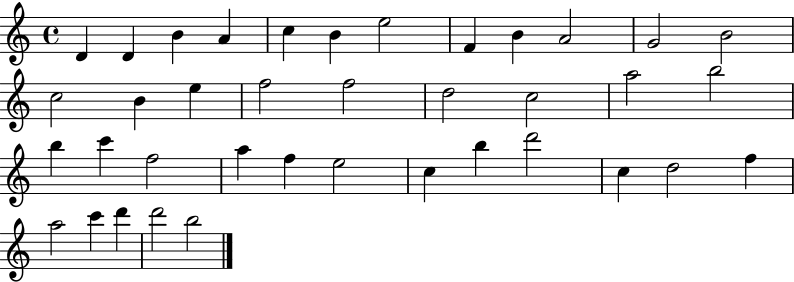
{
  \clef treble
  \time 4/4
  \defaultTimeSignature
  \key c \major
  d'4 d'4 b'4 a'4 | c''4 b'4 e''2 | f'4 b'4 a'2 | g'2 b'2 | \break c''2 b'4 e''4 | f''2 f''2 | d''2 c''2 | a''2 b''2 | \break b''4 c'''4 f''2 | a''4 f''4 e''2 | c''4 b''4 d'''2 | c''4 d''2 f''4 | \break a''2 c'''4 d'''4 | d'''2 b''2 | \bar "|."
}